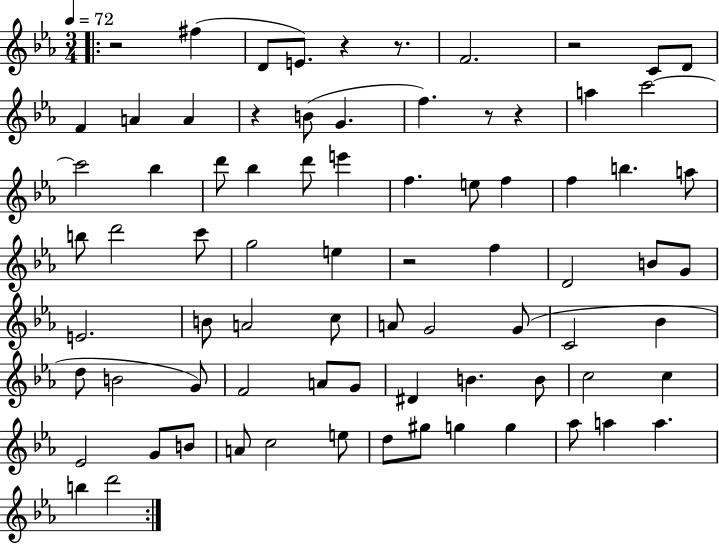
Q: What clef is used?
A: treble